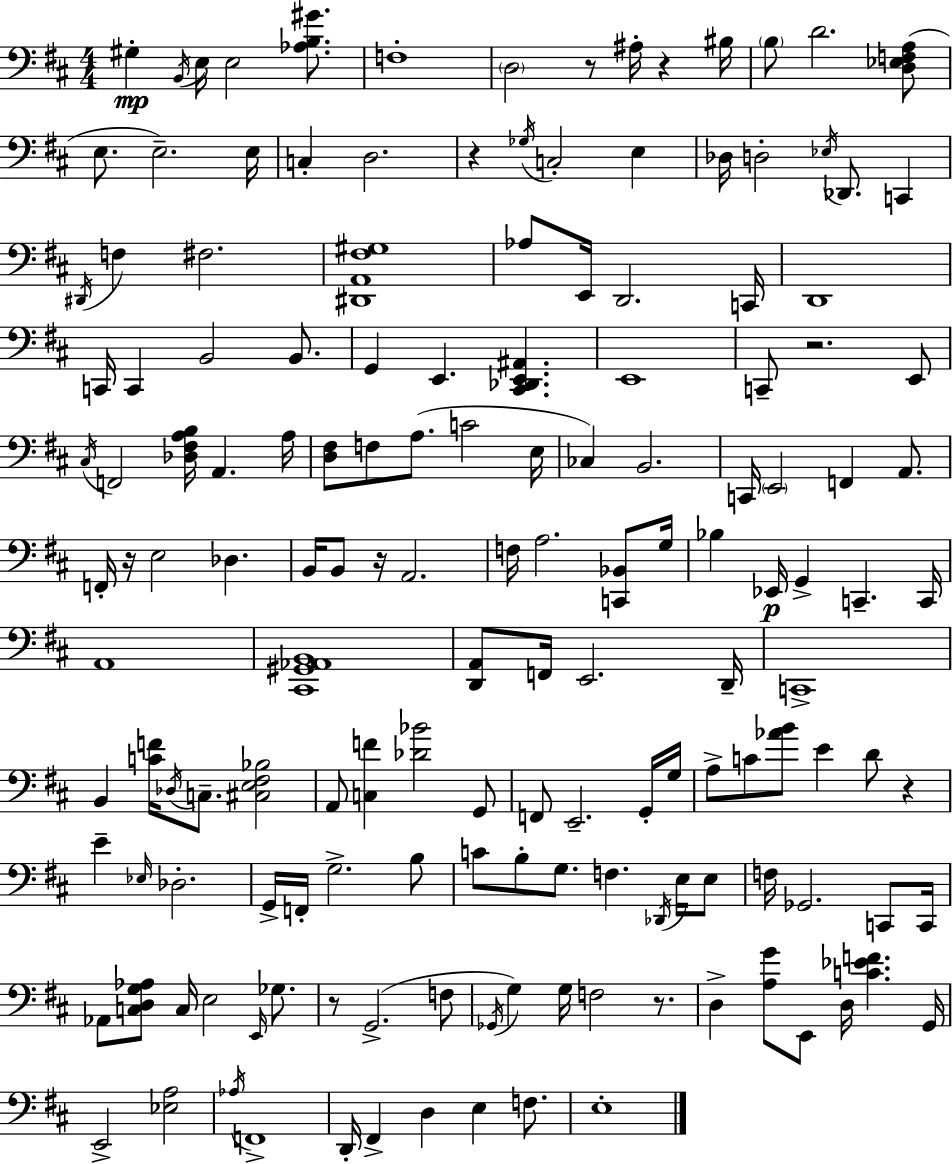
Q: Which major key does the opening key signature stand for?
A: D major